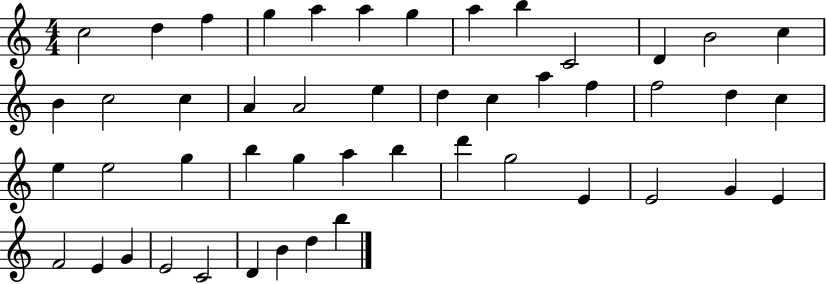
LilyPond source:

{
  \clef treble
  \numericTimeSignature
  \time 4/4
  \key c \major
  c''2 d''4 f''4 | g''4 a''4 a''4 g''4 | a''4 b''4 c'2 | d'4 b'2 c''4 | \break b'4 c''2 c''4 | a'4 a'2 e''4 | d''4 c''4 a''4 f''4 | f''2 d''4 c''4 | \break e''4 e''2 g''4 | b''4 g''4 a''4 b''4 | d'''4 g''2 e'4 | e'2 g'4 e'4 | \break f'2 e'4 g'4 | e'2 c'2 | d'4 b'4 d''4 b''4 | \bar "|."
}